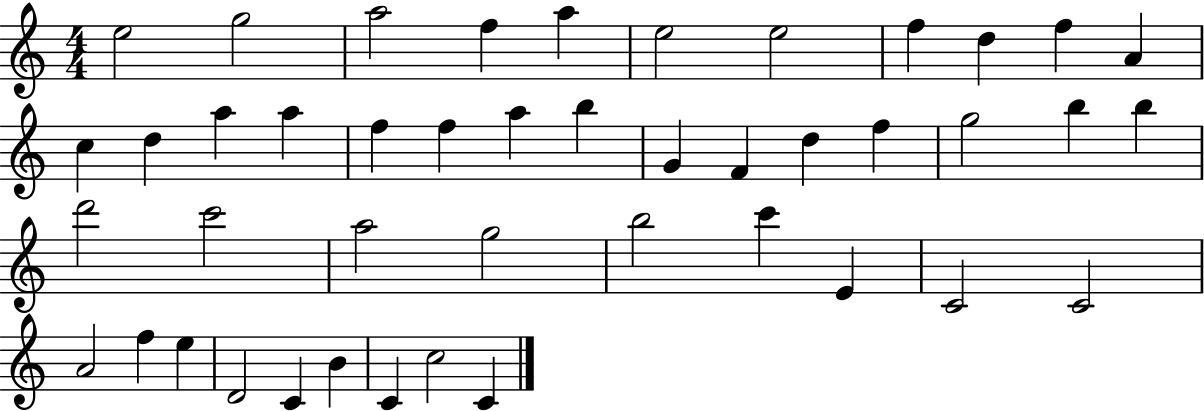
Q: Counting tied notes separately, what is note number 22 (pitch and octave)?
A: D5